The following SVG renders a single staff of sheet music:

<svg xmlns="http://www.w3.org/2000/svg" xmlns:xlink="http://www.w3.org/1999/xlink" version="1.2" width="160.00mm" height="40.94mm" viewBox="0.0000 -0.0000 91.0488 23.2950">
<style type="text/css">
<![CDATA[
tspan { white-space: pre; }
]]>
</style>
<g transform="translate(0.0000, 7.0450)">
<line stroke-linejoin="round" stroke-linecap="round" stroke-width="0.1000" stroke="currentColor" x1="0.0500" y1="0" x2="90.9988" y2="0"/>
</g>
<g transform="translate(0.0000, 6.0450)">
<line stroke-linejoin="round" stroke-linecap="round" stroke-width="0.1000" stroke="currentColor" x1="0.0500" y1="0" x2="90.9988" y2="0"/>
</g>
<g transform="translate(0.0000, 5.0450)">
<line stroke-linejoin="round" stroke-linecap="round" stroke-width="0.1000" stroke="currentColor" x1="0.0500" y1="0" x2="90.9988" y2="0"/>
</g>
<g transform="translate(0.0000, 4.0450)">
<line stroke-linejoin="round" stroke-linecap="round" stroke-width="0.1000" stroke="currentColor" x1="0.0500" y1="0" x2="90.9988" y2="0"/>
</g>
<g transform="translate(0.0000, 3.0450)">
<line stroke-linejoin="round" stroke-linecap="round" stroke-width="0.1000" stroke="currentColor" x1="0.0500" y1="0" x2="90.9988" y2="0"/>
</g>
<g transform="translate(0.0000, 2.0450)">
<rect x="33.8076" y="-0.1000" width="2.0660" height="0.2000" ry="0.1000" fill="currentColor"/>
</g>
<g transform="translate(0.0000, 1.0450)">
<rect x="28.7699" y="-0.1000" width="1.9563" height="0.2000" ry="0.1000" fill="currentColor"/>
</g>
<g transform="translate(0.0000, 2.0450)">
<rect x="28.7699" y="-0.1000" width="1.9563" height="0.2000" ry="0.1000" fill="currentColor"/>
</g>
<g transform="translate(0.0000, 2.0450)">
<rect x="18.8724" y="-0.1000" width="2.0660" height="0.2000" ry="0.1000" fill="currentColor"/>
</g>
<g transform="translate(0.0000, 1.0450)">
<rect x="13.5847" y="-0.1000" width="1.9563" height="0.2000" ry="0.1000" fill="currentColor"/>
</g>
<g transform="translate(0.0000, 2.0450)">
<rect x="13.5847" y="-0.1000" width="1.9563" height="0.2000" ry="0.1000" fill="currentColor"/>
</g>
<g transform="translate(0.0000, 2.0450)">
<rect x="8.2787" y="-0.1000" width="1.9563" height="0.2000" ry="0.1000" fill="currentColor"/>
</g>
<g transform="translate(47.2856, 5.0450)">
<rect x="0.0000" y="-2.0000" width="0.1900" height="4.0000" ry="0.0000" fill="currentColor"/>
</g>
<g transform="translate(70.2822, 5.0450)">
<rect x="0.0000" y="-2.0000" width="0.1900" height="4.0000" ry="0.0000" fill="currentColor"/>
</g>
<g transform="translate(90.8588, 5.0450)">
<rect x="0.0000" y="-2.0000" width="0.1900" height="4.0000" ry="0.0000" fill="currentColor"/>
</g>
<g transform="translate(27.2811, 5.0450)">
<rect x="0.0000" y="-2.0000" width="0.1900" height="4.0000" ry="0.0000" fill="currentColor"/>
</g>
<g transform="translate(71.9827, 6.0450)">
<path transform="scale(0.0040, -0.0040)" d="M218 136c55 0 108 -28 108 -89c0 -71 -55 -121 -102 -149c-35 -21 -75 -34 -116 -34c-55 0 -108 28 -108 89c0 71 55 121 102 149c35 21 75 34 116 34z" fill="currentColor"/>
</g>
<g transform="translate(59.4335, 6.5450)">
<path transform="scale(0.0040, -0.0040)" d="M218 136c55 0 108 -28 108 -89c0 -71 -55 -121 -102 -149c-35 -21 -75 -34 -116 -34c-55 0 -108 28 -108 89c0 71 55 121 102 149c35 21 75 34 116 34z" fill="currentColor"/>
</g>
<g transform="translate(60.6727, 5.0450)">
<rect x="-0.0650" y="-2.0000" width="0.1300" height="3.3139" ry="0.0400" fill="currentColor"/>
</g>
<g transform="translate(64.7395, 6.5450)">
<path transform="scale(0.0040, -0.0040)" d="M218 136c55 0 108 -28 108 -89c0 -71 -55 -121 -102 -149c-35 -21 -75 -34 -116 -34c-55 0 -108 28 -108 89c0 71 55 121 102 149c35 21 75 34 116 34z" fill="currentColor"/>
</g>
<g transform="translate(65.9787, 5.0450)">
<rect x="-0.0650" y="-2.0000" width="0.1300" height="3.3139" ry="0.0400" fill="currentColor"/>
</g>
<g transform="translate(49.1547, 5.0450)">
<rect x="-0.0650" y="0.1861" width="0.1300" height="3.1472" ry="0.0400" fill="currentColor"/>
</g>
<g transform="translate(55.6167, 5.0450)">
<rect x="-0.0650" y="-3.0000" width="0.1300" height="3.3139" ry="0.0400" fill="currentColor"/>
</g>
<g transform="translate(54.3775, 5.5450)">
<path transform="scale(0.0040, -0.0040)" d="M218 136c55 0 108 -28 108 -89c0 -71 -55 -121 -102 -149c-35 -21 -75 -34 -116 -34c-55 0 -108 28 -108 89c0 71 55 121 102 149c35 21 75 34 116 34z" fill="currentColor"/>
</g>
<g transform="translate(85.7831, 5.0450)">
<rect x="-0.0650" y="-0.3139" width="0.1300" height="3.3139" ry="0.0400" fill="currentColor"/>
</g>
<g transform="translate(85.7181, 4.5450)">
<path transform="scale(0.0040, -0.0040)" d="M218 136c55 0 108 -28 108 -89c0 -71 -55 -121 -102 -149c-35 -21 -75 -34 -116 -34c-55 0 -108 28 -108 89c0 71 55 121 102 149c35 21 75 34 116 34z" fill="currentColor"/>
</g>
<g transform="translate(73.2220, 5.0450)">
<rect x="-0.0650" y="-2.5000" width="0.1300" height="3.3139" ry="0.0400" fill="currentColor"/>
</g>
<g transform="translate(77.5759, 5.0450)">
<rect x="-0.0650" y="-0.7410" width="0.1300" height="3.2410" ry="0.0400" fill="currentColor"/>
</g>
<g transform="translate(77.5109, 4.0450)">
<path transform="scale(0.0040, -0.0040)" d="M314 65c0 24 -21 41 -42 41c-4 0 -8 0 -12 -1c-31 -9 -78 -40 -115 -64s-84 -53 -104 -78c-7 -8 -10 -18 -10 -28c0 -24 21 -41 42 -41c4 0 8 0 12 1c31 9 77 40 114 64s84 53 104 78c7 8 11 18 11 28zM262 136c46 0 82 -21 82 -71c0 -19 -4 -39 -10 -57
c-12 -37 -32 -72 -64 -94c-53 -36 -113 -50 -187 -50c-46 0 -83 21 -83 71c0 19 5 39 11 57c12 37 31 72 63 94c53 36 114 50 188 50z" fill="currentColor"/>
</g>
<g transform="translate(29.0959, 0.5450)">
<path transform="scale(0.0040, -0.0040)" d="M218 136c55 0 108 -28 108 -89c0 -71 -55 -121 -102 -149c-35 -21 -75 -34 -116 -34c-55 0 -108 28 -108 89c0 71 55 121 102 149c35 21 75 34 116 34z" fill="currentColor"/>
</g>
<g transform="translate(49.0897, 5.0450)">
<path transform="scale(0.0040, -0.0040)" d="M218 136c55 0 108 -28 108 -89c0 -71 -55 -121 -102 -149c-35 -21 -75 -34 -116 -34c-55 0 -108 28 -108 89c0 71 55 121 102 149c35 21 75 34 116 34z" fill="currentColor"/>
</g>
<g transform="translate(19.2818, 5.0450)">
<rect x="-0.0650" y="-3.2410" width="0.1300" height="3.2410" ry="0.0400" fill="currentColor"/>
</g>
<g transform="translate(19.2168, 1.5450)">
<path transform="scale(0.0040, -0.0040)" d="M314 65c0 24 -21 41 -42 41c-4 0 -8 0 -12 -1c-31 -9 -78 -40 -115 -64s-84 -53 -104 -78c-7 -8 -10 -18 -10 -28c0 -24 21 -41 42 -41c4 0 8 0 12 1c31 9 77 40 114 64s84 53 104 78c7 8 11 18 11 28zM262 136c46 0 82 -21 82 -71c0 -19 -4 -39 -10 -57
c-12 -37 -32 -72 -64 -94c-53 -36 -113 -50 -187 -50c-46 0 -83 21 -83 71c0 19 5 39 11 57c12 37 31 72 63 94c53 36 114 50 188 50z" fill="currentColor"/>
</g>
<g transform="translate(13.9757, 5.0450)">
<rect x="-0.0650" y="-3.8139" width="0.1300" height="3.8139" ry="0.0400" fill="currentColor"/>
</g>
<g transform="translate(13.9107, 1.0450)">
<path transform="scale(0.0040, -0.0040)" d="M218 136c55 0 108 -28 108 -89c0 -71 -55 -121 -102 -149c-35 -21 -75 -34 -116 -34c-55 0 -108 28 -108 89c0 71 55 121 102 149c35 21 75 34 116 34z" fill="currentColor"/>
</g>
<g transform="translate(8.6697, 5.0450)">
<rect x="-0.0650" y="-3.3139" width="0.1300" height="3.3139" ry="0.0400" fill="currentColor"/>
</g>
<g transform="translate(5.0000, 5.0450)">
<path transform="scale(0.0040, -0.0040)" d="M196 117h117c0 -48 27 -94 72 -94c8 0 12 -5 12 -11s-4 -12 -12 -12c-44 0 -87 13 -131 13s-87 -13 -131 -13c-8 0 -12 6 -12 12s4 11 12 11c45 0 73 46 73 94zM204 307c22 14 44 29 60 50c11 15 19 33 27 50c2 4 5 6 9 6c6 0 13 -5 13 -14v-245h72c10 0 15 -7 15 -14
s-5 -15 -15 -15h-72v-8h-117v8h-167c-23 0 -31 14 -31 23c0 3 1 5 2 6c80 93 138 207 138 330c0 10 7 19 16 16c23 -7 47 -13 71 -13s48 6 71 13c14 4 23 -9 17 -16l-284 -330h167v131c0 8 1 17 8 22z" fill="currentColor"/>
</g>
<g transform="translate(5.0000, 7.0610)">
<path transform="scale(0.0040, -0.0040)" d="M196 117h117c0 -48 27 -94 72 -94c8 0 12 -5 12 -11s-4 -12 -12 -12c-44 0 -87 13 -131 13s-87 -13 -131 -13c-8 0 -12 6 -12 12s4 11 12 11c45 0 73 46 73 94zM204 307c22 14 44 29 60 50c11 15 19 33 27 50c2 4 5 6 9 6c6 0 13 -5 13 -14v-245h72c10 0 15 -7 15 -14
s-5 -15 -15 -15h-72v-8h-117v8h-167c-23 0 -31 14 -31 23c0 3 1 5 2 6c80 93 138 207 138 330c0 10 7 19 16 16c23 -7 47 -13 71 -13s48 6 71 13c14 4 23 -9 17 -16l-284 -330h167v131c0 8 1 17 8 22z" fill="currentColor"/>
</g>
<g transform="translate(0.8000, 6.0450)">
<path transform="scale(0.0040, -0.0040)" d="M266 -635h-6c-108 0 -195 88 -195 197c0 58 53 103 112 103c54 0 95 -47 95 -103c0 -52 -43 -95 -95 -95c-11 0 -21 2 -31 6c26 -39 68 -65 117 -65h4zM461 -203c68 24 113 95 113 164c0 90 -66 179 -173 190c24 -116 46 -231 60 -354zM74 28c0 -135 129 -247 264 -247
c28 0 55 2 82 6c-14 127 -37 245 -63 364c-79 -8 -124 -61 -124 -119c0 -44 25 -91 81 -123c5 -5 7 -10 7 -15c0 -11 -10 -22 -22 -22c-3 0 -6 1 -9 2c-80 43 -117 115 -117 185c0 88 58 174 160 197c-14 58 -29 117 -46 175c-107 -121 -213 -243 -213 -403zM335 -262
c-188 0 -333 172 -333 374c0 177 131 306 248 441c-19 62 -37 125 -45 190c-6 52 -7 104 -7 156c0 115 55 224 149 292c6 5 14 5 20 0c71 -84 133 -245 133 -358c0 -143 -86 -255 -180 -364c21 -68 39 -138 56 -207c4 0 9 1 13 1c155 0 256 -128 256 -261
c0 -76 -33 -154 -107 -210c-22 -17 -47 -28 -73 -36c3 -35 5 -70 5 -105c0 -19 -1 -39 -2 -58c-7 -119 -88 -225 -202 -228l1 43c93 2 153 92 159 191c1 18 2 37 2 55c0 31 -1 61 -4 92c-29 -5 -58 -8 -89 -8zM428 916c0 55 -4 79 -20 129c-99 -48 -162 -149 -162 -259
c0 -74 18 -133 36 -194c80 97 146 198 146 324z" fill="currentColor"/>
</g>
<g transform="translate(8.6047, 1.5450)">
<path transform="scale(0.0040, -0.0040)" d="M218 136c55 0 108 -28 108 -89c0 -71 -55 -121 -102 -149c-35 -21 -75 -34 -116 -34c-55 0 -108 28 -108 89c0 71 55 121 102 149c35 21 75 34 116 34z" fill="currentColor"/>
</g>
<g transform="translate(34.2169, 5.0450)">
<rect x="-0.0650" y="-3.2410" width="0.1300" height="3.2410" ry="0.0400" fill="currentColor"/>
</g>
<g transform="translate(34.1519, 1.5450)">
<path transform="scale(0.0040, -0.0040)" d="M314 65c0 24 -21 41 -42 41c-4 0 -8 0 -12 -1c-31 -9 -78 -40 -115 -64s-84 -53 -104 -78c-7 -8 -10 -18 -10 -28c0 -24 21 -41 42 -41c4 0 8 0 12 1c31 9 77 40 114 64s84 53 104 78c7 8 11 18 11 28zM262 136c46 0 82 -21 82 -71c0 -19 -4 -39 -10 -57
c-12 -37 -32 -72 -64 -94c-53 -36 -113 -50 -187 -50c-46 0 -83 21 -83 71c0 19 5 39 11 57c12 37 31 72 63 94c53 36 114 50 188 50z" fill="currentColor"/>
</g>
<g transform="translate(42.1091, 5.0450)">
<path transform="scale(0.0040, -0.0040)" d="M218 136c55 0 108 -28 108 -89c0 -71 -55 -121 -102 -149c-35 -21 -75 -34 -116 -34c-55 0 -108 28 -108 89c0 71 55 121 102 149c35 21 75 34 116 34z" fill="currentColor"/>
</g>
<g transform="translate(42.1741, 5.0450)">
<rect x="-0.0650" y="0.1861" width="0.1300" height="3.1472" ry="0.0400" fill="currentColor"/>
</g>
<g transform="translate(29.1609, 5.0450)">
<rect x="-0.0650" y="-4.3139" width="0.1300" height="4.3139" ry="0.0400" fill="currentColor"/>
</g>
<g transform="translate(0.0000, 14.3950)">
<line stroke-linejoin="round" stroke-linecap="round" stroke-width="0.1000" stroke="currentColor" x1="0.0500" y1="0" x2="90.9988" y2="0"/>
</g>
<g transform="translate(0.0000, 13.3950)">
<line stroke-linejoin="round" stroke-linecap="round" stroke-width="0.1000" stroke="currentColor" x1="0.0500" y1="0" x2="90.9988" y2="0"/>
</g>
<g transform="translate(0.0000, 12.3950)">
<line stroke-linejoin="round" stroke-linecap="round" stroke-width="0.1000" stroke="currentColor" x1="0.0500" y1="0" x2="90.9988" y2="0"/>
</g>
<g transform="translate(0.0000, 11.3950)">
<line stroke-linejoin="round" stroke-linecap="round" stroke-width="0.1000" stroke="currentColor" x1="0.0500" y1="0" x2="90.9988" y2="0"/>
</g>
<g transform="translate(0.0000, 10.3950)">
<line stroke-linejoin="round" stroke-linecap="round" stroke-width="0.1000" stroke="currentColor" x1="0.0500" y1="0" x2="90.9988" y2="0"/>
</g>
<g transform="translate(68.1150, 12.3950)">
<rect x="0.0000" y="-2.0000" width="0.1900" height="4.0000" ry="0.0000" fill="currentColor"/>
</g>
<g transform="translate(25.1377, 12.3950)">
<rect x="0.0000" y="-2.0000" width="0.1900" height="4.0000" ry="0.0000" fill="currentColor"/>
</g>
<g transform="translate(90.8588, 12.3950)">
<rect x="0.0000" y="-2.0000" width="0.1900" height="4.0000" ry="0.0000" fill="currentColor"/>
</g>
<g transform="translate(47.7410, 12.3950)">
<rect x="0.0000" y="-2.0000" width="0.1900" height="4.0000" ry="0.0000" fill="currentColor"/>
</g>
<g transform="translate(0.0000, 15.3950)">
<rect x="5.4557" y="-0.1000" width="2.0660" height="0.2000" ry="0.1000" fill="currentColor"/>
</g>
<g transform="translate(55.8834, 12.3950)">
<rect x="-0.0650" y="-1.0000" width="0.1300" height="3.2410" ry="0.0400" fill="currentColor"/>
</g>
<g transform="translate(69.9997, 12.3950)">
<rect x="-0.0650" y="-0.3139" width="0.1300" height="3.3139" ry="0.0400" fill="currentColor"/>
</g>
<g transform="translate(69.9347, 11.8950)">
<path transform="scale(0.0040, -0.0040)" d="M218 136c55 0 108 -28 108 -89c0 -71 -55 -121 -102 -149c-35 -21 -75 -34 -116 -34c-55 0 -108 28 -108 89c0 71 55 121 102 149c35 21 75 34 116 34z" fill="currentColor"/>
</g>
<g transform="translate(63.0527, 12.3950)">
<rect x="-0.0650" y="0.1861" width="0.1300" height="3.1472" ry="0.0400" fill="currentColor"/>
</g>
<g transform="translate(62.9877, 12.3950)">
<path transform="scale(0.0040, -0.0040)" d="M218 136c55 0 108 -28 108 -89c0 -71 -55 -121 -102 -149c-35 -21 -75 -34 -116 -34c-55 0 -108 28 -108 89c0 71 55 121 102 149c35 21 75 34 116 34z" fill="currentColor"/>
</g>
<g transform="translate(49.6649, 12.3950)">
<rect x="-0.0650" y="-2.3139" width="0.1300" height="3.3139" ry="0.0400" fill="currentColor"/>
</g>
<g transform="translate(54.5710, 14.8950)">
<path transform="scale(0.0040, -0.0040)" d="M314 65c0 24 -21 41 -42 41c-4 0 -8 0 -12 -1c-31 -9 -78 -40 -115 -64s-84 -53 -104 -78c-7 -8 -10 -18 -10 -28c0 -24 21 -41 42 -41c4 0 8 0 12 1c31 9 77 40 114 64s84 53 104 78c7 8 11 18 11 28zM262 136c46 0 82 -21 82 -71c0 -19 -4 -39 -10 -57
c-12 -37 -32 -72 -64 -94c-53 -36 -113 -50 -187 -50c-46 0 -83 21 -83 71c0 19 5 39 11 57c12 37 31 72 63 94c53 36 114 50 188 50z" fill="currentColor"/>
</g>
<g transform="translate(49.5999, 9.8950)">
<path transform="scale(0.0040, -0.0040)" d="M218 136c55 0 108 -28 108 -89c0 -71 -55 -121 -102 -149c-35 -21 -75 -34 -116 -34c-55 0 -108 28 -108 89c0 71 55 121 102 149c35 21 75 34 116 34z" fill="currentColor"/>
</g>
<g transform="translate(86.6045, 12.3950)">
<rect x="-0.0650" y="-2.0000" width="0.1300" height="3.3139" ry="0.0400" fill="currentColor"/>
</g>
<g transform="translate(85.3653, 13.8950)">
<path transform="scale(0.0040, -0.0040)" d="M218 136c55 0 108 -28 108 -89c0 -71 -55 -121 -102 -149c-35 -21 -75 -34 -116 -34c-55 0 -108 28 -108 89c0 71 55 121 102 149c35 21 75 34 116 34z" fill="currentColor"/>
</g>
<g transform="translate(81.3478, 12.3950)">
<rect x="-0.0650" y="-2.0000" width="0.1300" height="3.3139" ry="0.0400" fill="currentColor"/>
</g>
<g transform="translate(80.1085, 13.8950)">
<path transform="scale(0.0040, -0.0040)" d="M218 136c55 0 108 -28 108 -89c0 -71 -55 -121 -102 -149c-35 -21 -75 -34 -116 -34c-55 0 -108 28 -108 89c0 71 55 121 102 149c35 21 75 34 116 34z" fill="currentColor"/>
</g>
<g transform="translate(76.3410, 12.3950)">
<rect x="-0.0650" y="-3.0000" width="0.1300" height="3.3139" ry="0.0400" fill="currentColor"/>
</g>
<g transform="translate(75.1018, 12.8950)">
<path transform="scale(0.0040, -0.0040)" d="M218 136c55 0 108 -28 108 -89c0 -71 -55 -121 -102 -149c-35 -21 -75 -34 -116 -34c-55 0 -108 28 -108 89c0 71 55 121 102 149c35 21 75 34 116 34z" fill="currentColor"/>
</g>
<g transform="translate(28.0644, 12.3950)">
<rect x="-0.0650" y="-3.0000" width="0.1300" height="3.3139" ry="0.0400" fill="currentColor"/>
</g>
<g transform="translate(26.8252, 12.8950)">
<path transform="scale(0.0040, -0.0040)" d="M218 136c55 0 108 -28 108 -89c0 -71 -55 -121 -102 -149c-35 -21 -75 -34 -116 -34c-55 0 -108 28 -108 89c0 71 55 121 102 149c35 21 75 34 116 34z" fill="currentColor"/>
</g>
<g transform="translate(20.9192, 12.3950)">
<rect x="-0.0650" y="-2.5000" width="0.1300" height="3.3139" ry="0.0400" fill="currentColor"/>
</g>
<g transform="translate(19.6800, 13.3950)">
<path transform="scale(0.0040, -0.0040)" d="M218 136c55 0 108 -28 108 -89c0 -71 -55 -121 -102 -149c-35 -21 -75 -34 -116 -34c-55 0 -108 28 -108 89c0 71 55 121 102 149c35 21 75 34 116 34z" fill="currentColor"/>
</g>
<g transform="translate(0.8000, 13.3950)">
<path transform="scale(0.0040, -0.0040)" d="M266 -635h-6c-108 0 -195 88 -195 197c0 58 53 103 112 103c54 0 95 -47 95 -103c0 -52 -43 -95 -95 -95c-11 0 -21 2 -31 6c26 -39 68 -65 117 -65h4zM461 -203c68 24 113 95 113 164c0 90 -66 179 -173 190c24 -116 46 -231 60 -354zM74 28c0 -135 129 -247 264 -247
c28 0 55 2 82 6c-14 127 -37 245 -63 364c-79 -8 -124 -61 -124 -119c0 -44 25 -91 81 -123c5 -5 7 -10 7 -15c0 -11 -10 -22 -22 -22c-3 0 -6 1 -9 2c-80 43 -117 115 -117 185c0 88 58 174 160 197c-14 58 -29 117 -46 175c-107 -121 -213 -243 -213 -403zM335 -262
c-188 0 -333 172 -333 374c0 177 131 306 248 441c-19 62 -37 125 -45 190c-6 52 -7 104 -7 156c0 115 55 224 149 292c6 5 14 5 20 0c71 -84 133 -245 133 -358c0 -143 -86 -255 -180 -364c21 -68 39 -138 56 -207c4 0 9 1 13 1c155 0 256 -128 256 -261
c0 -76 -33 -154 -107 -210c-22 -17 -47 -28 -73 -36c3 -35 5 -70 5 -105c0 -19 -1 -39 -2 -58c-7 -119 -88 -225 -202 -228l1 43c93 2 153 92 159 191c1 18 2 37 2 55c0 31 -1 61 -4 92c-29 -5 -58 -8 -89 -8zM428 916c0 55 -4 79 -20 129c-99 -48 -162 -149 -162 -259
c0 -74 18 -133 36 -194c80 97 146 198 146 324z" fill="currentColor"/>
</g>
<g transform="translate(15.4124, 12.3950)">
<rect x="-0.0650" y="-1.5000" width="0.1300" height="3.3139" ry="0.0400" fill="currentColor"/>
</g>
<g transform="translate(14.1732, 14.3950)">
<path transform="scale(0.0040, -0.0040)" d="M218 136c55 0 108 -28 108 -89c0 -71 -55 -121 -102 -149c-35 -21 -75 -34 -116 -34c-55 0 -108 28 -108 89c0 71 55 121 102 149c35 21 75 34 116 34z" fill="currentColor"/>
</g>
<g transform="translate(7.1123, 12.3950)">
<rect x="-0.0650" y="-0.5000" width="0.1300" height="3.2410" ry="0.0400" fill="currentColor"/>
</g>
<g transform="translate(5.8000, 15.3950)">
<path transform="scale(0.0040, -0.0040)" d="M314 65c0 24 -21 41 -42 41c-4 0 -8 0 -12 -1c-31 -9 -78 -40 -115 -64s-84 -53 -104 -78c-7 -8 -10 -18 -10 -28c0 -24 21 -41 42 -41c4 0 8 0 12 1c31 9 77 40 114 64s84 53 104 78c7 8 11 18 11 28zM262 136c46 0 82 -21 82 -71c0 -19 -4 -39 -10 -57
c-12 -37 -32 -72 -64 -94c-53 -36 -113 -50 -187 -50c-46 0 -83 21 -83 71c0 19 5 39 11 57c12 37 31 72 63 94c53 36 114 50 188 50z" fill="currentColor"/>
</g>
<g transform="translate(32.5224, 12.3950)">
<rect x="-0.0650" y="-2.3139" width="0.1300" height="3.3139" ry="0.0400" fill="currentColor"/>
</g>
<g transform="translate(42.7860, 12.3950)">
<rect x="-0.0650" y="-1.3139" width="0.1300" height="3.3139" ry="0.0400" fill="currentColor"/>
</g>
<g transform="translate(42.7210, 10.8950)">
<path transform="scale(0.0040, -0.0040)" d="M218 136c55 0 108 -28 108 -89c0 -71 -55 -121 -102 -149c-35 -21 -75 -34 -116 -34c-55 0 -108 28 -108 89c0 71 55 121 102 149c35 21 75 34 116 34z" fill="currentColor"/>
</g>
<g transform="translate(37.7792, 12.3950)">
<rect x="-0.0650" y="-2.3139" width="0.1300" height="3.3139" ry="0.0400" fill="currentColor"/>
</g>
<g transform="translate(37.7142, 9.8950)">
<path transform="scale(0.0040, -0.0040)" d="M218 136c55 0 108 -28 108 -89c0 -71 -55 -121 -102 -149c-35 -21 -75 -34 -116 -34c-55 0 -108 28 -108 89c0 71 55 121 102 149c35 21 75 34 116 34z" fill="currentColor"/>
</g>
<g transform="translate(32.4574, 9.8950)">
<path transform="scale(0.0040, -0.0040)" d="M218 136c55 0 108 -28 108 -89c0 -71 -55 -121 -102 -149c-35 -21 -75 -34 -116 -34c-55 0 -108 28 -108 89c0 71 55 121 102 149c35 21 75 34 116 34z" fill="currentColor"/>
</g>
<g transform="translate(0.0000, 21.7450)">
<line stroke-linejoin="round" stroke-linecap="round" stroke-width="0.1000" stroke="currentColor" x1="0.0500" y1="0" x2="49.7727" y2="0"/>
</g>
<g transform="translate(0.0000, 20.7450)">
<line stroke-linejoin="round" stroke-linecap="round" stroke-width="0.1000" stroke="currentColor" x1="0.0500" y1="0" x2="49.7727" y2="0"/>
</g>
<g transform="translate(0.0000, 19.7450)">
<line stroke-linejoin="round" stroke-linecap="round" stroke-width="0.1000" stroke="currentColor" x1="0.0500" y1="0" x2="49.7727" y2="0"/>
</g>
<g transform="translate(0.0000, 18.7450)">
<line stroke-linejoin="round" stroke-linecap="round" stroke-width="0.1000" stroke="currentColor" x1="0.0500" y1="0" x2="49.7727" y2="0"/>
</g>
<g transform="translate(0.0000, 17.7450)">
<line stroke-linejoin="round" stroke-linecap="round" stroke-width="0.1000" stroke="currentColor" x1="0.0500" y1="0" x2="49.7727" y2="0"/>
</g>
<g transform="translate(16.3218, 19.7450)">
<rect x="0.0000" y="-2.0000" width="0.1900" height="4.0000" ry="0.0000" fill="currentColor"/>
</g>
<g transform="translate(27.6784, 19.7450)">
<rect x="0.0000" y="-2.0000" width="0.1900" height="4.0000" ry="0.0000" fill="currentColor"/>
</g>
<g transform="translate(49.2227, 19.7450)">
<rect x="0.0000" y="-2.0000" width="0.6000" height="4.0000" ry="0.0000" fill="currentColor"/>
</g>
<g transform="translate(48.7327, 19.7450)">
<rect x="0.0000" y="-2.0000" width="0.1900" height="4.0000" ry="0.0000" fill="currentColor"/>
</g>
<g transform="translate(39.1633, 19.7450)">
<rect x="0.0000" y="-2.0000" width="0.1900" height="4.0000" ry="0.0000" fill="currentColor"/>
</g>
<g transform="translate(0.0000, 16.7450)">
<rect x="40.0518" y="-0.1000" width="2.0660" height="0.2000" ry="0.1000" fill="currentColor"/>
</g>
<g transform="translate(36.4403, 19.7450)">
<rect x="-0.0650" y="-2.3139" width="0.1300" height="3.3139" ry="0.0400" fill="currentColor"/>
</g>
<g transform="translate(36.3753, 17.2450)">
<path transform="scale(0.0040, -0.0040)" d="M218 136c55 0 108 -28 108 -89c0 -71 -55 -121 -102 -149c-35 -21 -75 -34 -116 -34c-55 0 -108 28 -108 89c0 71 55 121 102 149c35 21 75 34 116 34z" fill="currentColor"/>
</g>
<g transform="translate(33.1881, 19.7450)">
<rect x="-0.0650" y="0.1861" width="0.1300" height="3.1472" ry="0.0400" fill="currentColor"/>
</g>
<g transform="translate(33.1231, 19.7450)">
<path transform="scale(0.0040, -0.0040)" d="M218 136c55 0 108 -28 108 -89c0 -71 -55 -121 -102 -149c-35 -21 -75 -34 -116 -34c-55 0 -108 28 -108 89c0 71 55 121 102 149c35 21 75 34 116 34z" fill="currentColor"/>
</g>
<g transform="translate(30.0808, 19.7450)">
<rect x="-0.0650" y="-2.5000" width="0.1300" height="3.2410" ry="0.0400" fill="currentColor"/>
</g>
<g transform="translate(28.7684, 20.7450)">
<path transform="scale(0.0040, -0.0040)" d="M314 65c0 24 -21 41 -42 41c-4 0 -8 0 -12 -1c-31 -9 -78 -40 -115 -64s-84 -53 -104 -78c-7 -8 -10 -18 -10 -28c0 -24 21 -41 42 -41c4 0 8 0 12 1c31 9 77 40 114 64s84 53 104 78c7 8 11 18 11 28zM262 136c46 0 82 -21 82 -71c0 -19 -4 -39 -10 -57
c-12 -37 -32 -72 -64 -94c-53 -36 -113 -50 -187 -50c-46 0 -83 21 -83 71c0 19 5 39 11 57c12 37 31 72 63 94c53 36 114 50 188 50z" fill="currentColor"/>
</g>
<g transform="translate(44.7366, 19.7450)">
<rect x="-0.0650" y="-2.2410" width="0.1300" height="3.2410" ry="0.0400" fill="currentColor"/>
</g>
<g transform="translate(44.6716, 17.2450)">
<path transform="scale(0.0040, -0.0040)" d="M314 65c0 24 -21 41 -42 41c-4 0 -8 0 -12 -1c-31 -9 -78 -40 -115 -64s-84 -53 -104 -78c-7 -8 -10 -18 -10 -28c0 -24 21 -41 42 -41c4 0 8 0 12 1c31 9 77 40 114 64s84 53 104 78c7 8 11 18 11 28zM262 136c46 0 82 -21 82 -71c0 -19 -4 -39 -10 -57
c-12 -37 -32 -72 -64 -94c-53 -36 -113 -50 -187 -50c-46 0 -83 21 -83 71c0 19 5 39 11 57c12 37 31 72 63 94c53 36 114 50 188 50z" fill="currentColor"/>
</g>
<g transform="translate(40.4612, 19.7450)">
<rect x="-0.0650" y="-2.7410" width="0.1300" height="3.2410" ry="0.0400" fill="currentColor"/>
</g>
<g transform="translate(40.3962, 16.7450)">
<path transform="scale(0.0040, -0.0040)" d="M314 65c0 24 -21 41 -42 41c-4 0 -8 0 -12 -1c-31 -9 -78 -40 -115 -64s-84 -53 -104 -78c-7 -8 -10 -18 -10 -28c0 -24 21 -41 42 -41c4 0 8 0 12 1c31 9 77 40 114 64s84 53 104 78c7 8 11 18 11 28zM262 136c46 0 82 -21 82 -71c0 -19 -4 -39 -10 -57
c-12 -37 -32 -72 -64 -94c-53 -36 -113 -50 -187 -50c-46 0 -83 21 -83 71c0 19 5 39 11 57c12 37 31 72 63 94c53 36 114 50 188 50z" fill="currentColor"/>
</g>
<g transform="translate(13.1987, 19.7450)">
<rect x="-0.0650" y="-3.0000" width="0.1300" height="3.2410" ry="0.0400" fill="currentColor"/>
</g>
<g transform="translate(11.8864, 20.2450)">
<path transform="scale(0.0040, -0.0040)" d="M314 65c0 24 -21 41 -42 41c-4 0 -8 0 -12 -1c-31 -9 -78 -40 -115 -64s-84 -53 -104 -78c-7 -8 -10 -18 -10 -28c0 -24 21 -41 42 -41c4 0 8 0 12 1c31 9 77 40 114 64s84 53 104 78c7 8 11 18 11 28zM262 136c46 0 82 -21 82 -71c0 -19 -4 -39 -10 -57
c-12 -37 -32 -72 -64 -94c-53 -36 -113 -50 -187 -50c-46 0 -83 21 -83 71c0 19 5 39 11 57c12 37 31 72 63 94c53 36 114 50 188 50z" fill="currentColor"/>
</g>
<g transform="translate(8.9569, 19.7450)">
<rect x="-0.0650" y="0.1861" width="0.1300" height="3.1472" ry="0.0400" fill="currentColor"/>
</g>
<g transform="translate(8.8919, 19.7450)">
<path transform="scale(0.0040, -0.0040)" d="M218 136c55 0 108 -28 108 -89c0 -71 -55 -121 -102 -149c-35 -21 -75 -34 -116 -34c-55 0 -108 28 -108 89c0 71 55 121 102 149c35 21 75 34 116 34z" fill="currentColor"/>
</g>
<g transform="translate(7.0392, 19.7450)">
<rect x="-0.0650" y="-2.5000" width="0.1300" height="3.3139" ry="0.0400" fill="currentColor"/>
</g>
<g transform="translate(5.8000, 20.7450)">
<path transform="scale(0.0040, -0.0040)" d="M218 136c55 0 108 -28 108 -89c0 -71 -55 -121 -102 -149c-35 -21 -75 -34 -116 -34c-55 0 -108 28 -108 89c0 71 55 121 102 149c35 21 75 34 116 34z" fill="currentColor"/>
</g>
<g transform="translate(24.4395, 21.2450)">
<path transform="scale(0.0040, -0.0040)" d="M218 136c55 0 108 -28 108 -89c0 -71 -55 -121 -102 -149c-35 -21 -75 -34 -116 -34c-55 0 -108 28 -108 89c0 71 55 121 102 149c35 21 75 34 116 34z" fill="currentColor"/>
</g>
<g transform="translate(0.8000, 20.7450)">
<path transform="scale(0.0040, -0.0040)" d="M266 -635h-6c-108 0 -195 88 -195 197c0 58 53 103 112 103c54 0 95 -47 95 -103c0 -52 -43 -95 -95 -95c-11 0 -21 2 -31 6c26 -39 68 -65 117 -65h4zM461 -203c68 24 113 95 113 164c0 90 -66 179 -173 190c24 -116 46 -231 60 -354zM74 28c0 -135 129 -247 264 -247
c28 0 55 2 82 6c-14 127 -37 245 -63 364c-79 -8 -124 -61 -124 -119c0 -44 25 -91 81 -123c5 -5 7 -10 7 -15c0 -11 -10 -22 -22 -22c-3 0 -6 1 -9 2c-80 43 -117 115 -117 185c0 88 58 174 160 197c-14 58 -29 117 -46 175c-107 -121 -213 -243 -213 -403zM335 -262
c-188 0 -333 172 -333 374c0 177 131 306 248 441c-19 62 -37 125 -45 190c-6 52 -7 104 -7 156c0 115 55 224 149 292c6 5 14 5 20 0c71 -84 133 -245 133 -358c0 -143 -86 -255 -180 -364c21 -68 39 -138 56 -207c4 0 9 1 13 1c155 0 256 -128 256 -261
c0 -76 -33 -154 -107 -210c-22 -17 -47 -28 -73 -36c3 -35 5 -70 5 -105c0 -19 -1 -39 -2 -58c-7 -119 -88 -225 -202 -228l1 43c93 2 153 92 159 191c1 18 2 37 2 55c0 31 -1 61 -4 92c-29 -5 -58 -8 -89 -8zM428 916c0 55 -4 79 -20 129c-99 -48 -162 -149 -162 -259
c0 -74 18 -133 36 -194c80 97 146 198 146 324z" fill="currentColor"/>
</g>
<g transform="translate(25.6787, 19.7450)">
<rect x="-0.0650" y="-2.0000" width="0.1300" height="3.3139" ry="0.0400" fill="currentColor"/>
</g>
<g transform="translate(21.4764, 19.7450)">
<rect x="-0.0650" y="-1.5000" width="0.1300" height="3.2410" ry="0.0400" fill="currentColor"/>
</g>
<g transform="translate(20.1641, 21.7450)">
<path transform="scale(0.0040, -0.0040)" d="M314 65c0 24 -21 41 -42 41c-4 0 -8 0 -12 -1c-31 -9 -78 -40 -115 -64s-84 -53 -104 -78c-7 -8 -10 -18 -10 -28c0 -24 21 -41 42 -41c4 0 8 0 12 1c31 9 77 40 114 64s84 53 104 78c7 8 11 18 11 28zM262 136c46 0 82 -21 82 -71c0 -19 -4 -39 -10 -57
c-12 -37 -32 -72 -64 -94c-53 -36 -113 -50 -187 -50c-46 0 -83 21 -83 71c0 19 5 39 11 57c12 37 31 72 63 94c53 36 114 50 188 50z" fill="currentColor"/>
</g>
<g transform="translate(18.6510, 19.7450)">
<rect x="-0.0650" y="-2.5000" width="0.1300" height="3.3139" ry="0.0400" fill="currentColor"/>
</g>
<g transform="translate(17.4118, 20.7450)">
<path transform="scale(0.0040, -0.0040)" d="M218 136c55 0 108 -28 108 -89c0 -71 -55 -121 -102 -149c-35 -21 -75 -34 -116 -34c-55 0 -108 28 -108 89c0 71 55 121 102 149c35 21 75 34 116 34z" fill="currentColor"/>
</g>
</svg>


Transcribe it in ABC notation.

X:1
T:
M:4/4
L:1/8
K:C
b2 c'2 b4 | d'2 b4 B2 | B2 A2 F2 F2 | G2 d4 c2 |
C4 E2 G2 | A2 g2 g2 e2 | g2 D4 B2 | c2 A2 F2 F2 |
G2 B2 A4 | G2 E4 F2 | G4 B2 g2 | a4 g4 |]